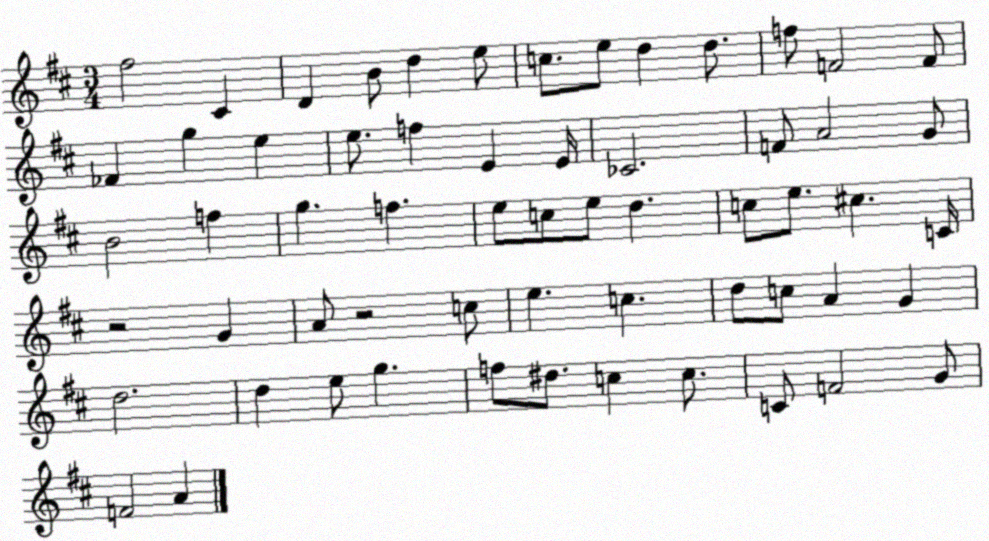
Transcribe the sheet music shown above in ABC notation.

X:1
T:
M:3/4
L:1/8
K:D
f4 C2 | D2 B d2 e | =c3/2 e d2 d3/2 | =f =F4 =F |
_F2 g2 e2 | e3/2 =f2 E2 E/2 | _C6 | =F A4 G |
B4 =f2 | g3 =f3 | e =c e d3 | =c e3/2 ^c3 =C/2 |
z4 G2 | A z4 =c | e3 =c3 | d =c A2 G2 |
d6 | d2 e g3 | =f ^d3/2 =c2 =c3/2 | =C =F4 G |
=F4 A2 |]